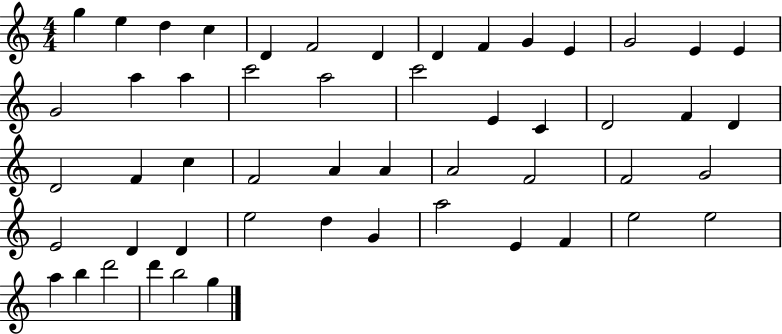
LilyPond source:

{
  \clef treble
  \numericTimeSignature
  \time 4/4
  \key c \major
  g''4 e''4 d''4 c''4 | d'4 f'2 d'4 | d'4 f'4 g'4 e'4 | g'2 e'4 e'4 | \break g'2 a''4 a''4 | c'''2 a''2 | c'''2 e'4 c'4 | d'2 f'4 d'4 | \break d'2 f'4 c''4 | f'2 a'4 a'4 | a'2 f'2 | f'2 g'2 | \break e'2 d'4 d'4 | e''2 d''4 g'4 | a''2 e'4 f'4 | e''2 e''2 | \break a''4 b''4 d'''2 | d'''4 b''2 g''4 | \bar "|."
}